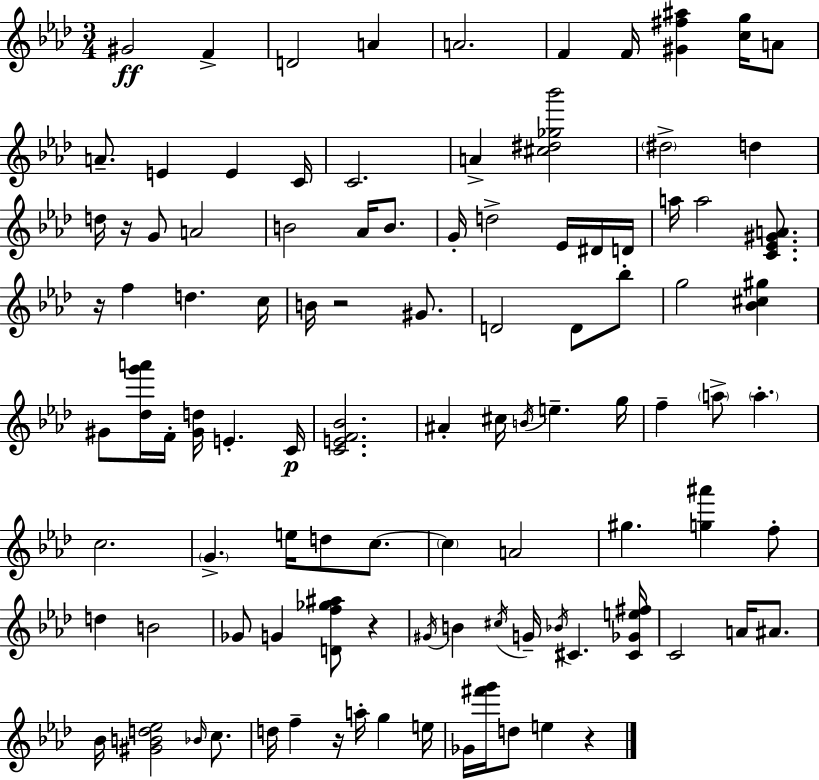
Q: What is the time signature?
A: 3/4